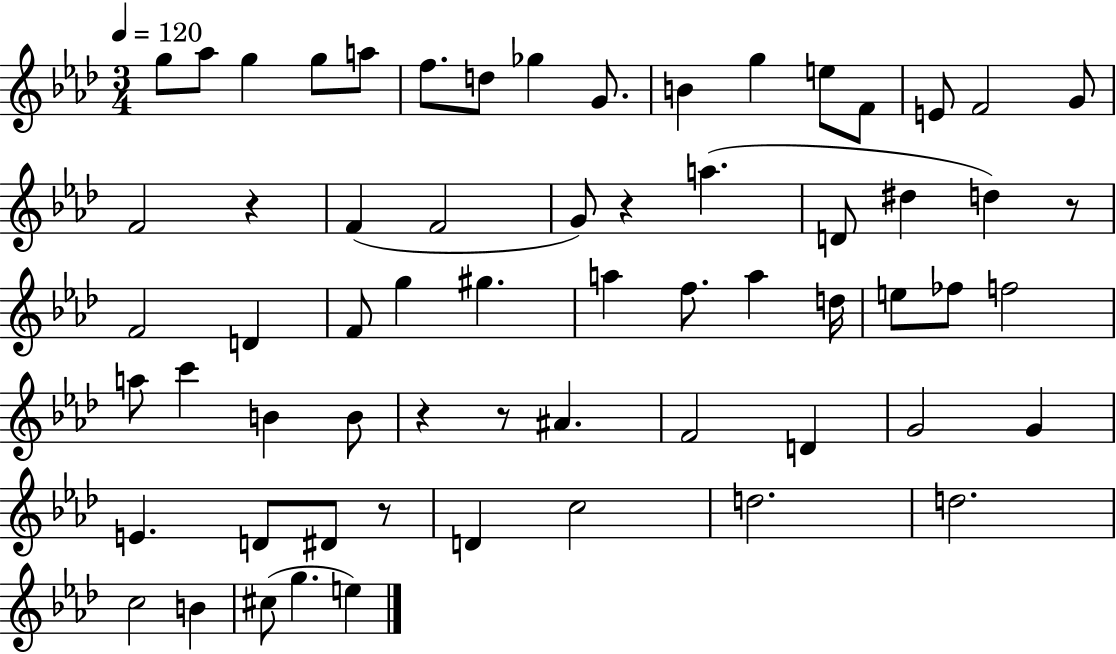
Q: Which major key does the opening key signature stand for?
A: Ab major